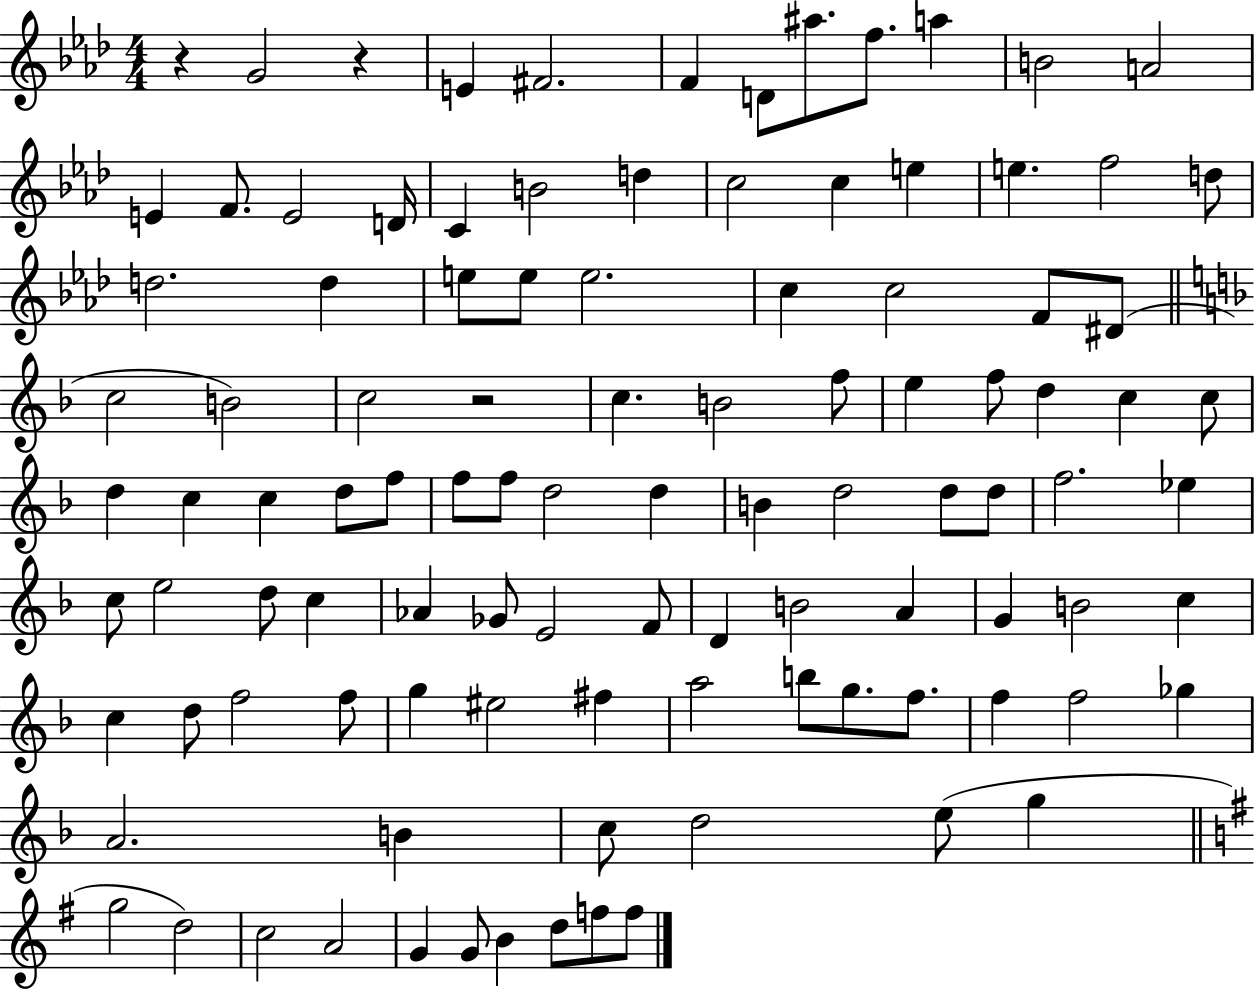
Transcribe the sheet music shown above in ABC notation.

X:1
T:
M:4/4
L:1/8
K:Ab
z2 G4 z2 | =E2 ^F6 | F2 =D ^a3/2 f3/2 =a2 | =B4 =A4 |
=E2 F3/2 =E4 =D/2 | C2 =B4 =d2 | c4 c2 =e2 | =e3 f4 =d |
=d6 =d2 | =e =e =e6 | c2 c4 F (^D ||
K:F
c4 =B4) | c4 z4 | c3 =B4 f | e2 f d2 c2 c |
d2 c2 c2 d f | f f d4 d2 | =B2 d4 d d | f6 _e2 |
c e4 d c2 | _A2 _G E4 F | D2 =B4 A2 | G2 =B4 c2 |
c2 d f4 f | g2 ^e4 ^f2 | a4 =b g3/2 f3/2 | f2 f4 _g2 |
A6 =B2 | c d4 (e g2 ||
K:Em
g4 d4) | c4 A4 | G2 G B2 d =f =f |]